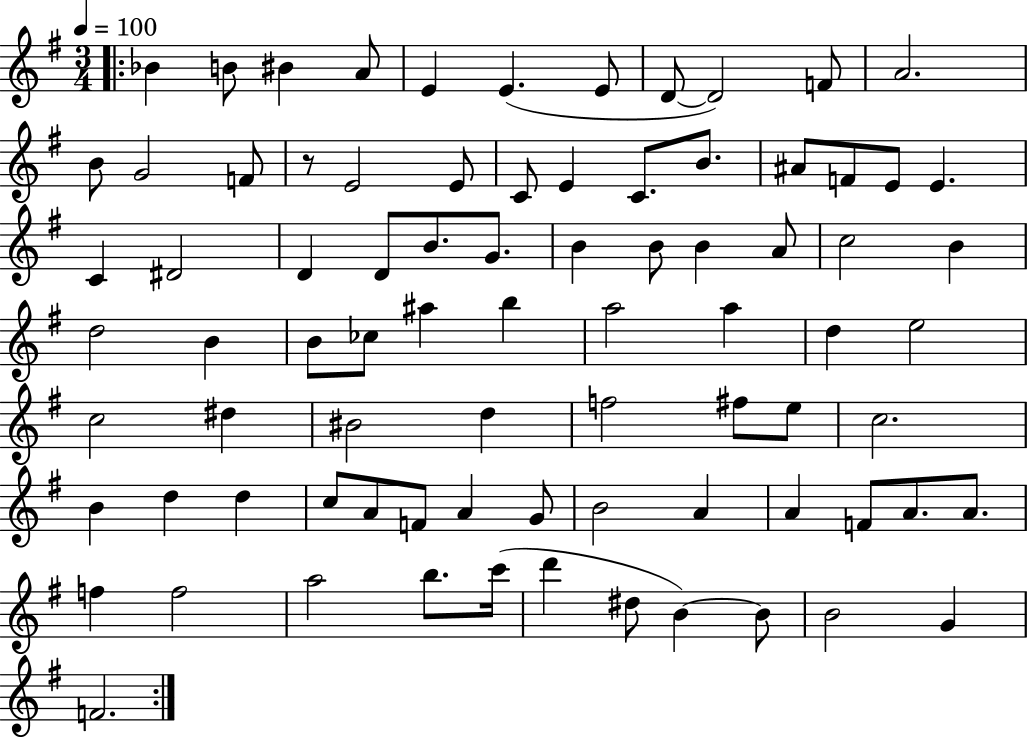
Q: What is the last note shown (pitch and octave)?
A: F4